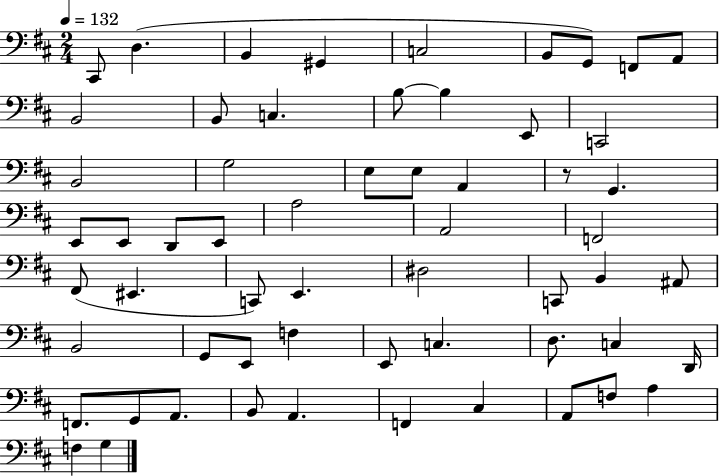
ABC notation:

X:1
T:
M:2/4
L:1/8
Q:1/4=132
K:D clef=bass
C,, (D,3 | B,,2 ^G,,2 | =C,4 | B,, G,,) =F,, A,, |
B,,4 | B,, =C,3 | B,- B,2 E,, | =C,,4 |
B,,4 | G,4 | E, E, A,,2 | z G,,3 |
E,, E,, D,, E,, | A,4 | A,,4 | =F,,4 |
(F,, ^E,,3 | =C,,) E,,3 | ^D,4 | =C,, B,,2 ^A,, |
B,,4 | G,, E,, =F,2 | E,, =C,3 | D,3/2 =C,2 D,,/2 |
=F,,3/2 G,, A,,3/2 | B,, A,,3 | =F,,2 C,2 | A,, =F, A,2 |
=F,2 G,2 |]